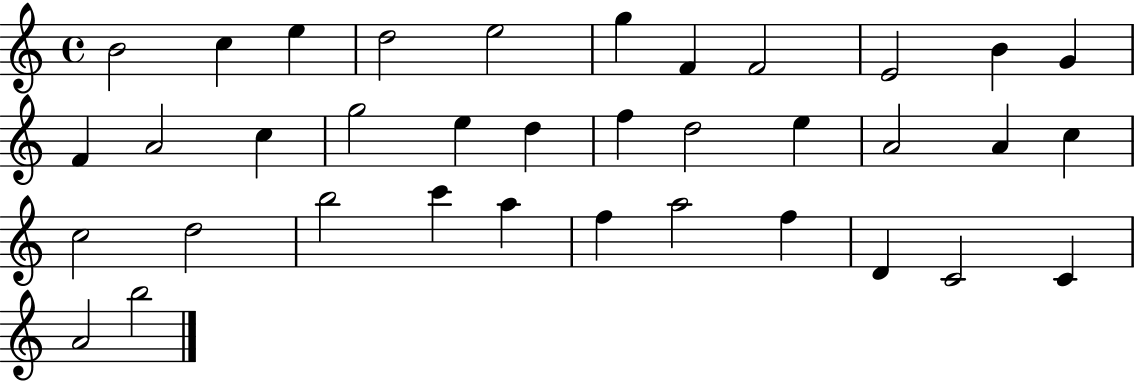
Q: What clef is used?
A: treble